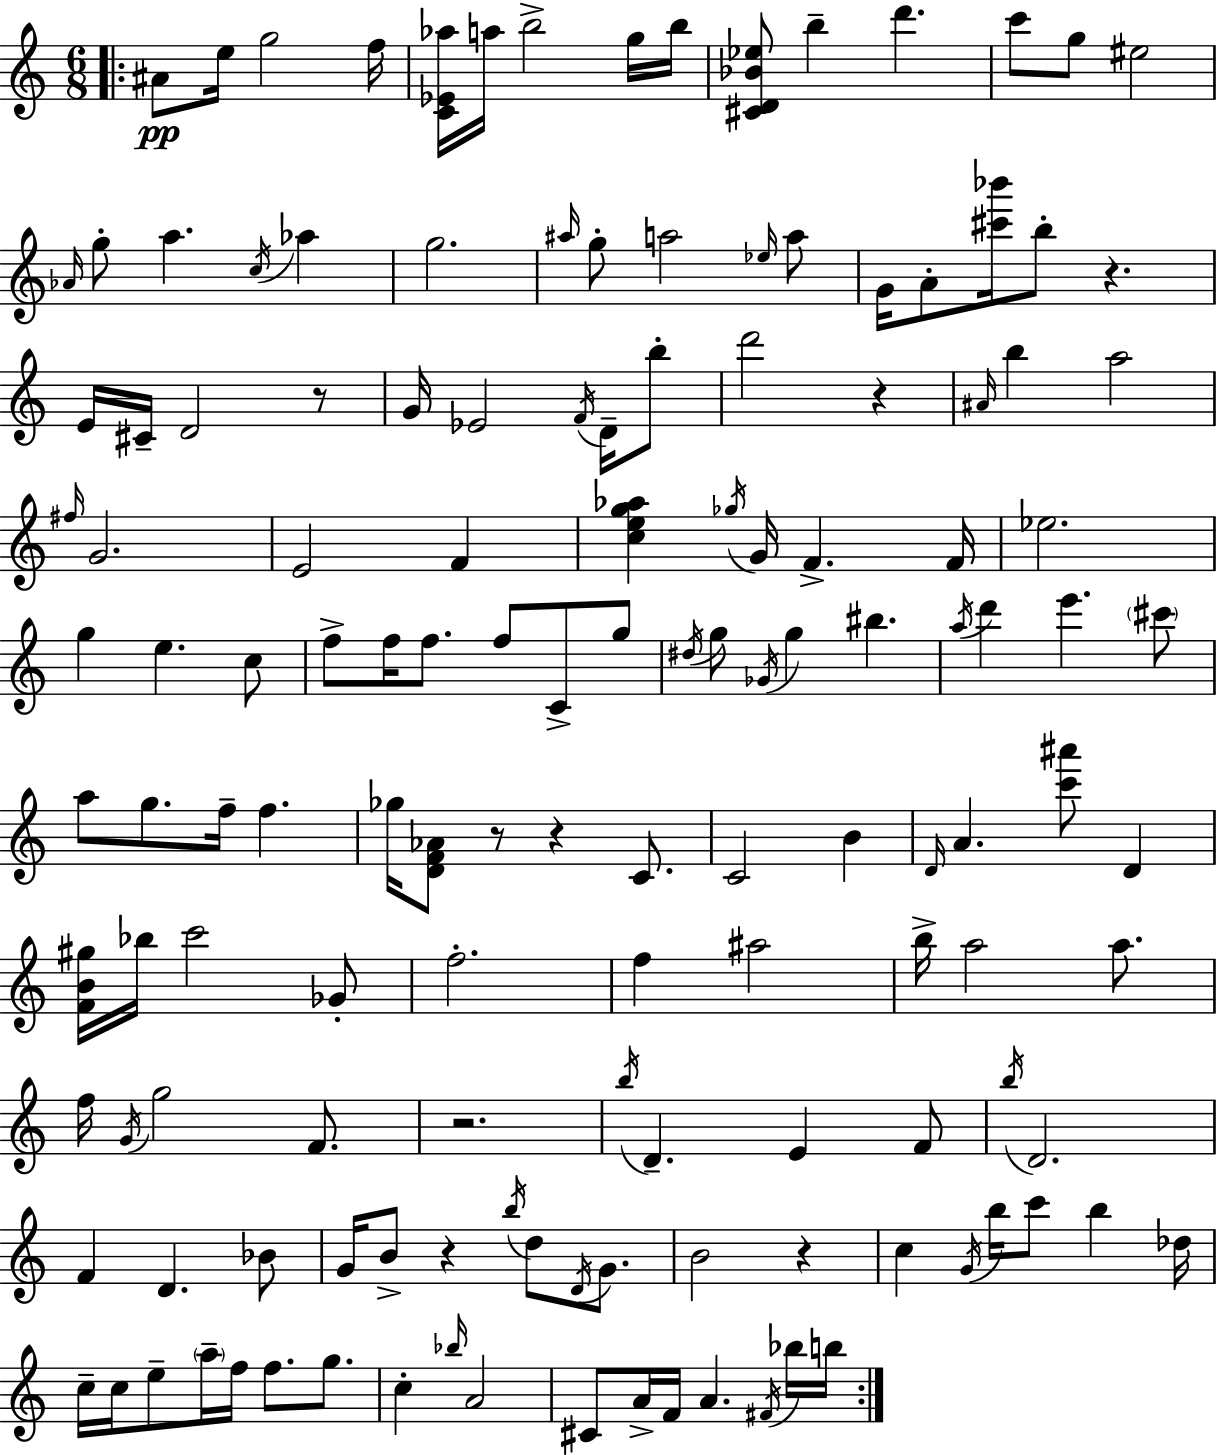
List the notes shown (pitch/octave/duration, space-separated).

A#4/e E5/s G5/h F5/s [C4,Eb4,Ab5]/s A5/s B5/h G5/s B5/s [C#4,D4,Bb4,Eb5]/e B5/q D6/q. C6/e G5/e E#5/h {Ab4/s} G5/e A5/q. {C5/s} Ab5/q G5/h. {A#5/s} G5/e A5/h {Eb5/s} A5/e G4/s A4/e [C#6,Bb6]/s B5/e R/q. E4/s C#4/s D4/h R/e G4/s Eb4/h {F4/s} D4/s B5/e D6/h R/q {A#4/s} B5/q A5/h {F#5/s} G4/h. E4/h F4/q [C5,E5,G5,Ab5]/q {Gb5/s} G4/s F4/q. F4/s Eb5/h. G5/q E5/q. C5/e F5/e F5/s F5/e. F5/e C4/e G5/e {D#5/s} G5/e {Gb4/s} G5/q B#5/q. {A5/s} D6/q E6/q. C#6/e A5/e G5/e. F5/s F5/q. Gb5/s [D4,F4,Ab4]/e R/e R/q C4/e. C4/h B4/q {D4/s} A4/q. [C6,A#6]/e D4/q [F4,B4,G#5]/s Bb5/s C6/h Gb4/e F5/h. F5/q A#5/h B5/s A5/h A5/e. F5/s {G4/s} G5/h F4/e. R/h. {B5/s} D4/q. E4/q F4/e {B5/s} D4/h. F4/q D4/q. Bb4/e G4/s B4/e R/q {B5/s} D5/e {D4/s} G4/e. B4/h R/q C5/q {G4/s} B5/s C6/e B5/q Db5/s C5/s C5/s E5/e A5/s F5/s F5/e. G5/e. C5/q {Bb5/s} A4/h C#4/e A4/s F4/s A4/q. {F#4/s} Bb5/s B5/s